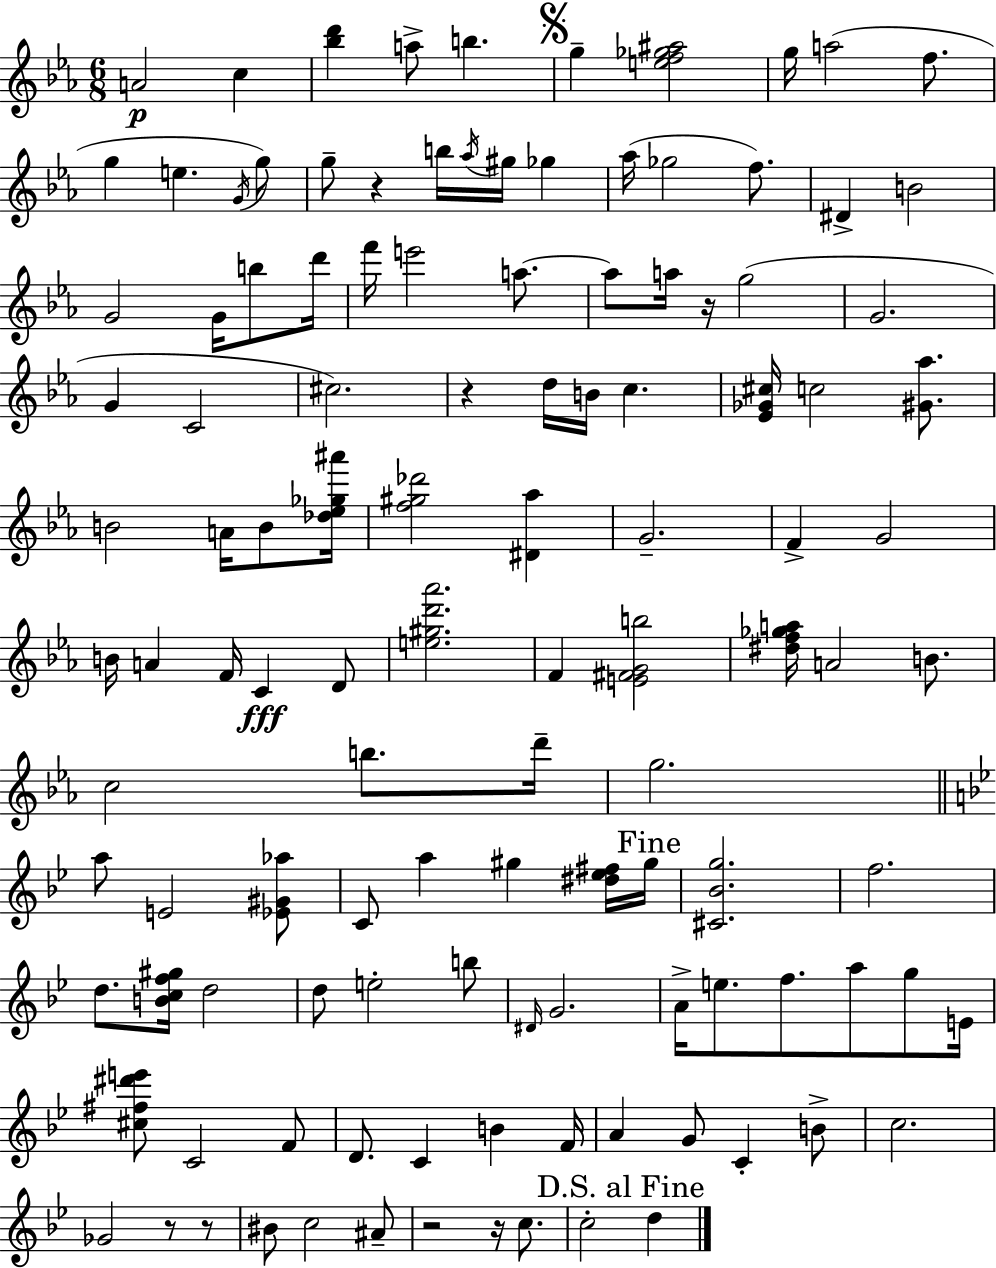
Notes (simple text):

A4/h C5/q [Bb5,D6]/q A5/e B5/q. G5/q [E5,F5,Gb5,A#5]/h G5/s A5/h F5/e. G5/q E5/q. {G4/s} G5/e G5/e R/q B5/s {Ab5/s} G#5/s Gb5/q Ab5/s Gb5/h F5/e. D#4/q B4/h G4/h G4/s B5/e D6/s F6/s E6/h A5/e. A5/e A5/s R/s G5/h G4/h. G4/q C4/h C#5/h. R/q D5/s B4/s C5/q. [Eb4,Gb4,C#5]/s C5/h [G#4,Ab5]/e. B4/h A4/s B4/e [Db5,Eb5,Gb5,A#6]/s [F5,G#5,Db6]/h [D#4,Ab5]/q G4/h. F4/q G4/h B4/s A4/q F4/s C4/q D4/e [E5,G#5,D6,Ab6]/h. F4/q [E4,F#4,G4,B5]/h [D#5,F5,Gb5,A5]/s A4/h B4/e. C5/h B5/e. D6/s G5/h. A5/e E4/h [Eb4,G#4,Ab5]/e C4/e A5/q G#5/q [D#5,Eb5,F#5]/s G#5/s [C#4,Bb4,G5]/h. F5/h. D5/e. [B4,C5,F5,G#5]/s D5/h D5/e E5/h B5/e {D#4/s} G4/h. A4/s E5/e. F5/e. A5/e G5/e E4/s [C#5,F#5,D#6,E6]/e C4/h F4/e D4/e. C4/q B4/q F4/s A4/q G4/e C4/q B4/e C5/h. Gb4/h R/e R/e B#4/e C5/h A#4/e R/h R/s C5/e. C5/h D5/q